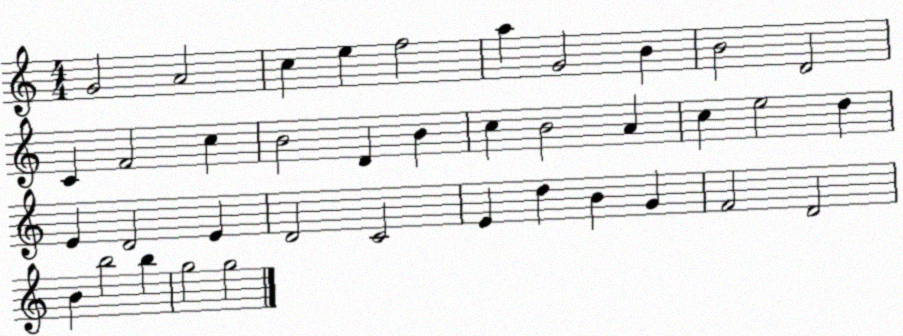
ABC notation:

X:1
T:
M:4/4
L:1/8
K:C
G4 A4 | c2 e2 f4 | a2 G4 B2 | B4 D4 |
C2 F4 c2 | B4 D2 B2 | c2 B4 A2 | c2 e4 d2 |
E2 D4 E2 | D4 C4 | E2 d2 B2 G2 | F4 D4 |
B2 b4 b2 | g4 g4 |]